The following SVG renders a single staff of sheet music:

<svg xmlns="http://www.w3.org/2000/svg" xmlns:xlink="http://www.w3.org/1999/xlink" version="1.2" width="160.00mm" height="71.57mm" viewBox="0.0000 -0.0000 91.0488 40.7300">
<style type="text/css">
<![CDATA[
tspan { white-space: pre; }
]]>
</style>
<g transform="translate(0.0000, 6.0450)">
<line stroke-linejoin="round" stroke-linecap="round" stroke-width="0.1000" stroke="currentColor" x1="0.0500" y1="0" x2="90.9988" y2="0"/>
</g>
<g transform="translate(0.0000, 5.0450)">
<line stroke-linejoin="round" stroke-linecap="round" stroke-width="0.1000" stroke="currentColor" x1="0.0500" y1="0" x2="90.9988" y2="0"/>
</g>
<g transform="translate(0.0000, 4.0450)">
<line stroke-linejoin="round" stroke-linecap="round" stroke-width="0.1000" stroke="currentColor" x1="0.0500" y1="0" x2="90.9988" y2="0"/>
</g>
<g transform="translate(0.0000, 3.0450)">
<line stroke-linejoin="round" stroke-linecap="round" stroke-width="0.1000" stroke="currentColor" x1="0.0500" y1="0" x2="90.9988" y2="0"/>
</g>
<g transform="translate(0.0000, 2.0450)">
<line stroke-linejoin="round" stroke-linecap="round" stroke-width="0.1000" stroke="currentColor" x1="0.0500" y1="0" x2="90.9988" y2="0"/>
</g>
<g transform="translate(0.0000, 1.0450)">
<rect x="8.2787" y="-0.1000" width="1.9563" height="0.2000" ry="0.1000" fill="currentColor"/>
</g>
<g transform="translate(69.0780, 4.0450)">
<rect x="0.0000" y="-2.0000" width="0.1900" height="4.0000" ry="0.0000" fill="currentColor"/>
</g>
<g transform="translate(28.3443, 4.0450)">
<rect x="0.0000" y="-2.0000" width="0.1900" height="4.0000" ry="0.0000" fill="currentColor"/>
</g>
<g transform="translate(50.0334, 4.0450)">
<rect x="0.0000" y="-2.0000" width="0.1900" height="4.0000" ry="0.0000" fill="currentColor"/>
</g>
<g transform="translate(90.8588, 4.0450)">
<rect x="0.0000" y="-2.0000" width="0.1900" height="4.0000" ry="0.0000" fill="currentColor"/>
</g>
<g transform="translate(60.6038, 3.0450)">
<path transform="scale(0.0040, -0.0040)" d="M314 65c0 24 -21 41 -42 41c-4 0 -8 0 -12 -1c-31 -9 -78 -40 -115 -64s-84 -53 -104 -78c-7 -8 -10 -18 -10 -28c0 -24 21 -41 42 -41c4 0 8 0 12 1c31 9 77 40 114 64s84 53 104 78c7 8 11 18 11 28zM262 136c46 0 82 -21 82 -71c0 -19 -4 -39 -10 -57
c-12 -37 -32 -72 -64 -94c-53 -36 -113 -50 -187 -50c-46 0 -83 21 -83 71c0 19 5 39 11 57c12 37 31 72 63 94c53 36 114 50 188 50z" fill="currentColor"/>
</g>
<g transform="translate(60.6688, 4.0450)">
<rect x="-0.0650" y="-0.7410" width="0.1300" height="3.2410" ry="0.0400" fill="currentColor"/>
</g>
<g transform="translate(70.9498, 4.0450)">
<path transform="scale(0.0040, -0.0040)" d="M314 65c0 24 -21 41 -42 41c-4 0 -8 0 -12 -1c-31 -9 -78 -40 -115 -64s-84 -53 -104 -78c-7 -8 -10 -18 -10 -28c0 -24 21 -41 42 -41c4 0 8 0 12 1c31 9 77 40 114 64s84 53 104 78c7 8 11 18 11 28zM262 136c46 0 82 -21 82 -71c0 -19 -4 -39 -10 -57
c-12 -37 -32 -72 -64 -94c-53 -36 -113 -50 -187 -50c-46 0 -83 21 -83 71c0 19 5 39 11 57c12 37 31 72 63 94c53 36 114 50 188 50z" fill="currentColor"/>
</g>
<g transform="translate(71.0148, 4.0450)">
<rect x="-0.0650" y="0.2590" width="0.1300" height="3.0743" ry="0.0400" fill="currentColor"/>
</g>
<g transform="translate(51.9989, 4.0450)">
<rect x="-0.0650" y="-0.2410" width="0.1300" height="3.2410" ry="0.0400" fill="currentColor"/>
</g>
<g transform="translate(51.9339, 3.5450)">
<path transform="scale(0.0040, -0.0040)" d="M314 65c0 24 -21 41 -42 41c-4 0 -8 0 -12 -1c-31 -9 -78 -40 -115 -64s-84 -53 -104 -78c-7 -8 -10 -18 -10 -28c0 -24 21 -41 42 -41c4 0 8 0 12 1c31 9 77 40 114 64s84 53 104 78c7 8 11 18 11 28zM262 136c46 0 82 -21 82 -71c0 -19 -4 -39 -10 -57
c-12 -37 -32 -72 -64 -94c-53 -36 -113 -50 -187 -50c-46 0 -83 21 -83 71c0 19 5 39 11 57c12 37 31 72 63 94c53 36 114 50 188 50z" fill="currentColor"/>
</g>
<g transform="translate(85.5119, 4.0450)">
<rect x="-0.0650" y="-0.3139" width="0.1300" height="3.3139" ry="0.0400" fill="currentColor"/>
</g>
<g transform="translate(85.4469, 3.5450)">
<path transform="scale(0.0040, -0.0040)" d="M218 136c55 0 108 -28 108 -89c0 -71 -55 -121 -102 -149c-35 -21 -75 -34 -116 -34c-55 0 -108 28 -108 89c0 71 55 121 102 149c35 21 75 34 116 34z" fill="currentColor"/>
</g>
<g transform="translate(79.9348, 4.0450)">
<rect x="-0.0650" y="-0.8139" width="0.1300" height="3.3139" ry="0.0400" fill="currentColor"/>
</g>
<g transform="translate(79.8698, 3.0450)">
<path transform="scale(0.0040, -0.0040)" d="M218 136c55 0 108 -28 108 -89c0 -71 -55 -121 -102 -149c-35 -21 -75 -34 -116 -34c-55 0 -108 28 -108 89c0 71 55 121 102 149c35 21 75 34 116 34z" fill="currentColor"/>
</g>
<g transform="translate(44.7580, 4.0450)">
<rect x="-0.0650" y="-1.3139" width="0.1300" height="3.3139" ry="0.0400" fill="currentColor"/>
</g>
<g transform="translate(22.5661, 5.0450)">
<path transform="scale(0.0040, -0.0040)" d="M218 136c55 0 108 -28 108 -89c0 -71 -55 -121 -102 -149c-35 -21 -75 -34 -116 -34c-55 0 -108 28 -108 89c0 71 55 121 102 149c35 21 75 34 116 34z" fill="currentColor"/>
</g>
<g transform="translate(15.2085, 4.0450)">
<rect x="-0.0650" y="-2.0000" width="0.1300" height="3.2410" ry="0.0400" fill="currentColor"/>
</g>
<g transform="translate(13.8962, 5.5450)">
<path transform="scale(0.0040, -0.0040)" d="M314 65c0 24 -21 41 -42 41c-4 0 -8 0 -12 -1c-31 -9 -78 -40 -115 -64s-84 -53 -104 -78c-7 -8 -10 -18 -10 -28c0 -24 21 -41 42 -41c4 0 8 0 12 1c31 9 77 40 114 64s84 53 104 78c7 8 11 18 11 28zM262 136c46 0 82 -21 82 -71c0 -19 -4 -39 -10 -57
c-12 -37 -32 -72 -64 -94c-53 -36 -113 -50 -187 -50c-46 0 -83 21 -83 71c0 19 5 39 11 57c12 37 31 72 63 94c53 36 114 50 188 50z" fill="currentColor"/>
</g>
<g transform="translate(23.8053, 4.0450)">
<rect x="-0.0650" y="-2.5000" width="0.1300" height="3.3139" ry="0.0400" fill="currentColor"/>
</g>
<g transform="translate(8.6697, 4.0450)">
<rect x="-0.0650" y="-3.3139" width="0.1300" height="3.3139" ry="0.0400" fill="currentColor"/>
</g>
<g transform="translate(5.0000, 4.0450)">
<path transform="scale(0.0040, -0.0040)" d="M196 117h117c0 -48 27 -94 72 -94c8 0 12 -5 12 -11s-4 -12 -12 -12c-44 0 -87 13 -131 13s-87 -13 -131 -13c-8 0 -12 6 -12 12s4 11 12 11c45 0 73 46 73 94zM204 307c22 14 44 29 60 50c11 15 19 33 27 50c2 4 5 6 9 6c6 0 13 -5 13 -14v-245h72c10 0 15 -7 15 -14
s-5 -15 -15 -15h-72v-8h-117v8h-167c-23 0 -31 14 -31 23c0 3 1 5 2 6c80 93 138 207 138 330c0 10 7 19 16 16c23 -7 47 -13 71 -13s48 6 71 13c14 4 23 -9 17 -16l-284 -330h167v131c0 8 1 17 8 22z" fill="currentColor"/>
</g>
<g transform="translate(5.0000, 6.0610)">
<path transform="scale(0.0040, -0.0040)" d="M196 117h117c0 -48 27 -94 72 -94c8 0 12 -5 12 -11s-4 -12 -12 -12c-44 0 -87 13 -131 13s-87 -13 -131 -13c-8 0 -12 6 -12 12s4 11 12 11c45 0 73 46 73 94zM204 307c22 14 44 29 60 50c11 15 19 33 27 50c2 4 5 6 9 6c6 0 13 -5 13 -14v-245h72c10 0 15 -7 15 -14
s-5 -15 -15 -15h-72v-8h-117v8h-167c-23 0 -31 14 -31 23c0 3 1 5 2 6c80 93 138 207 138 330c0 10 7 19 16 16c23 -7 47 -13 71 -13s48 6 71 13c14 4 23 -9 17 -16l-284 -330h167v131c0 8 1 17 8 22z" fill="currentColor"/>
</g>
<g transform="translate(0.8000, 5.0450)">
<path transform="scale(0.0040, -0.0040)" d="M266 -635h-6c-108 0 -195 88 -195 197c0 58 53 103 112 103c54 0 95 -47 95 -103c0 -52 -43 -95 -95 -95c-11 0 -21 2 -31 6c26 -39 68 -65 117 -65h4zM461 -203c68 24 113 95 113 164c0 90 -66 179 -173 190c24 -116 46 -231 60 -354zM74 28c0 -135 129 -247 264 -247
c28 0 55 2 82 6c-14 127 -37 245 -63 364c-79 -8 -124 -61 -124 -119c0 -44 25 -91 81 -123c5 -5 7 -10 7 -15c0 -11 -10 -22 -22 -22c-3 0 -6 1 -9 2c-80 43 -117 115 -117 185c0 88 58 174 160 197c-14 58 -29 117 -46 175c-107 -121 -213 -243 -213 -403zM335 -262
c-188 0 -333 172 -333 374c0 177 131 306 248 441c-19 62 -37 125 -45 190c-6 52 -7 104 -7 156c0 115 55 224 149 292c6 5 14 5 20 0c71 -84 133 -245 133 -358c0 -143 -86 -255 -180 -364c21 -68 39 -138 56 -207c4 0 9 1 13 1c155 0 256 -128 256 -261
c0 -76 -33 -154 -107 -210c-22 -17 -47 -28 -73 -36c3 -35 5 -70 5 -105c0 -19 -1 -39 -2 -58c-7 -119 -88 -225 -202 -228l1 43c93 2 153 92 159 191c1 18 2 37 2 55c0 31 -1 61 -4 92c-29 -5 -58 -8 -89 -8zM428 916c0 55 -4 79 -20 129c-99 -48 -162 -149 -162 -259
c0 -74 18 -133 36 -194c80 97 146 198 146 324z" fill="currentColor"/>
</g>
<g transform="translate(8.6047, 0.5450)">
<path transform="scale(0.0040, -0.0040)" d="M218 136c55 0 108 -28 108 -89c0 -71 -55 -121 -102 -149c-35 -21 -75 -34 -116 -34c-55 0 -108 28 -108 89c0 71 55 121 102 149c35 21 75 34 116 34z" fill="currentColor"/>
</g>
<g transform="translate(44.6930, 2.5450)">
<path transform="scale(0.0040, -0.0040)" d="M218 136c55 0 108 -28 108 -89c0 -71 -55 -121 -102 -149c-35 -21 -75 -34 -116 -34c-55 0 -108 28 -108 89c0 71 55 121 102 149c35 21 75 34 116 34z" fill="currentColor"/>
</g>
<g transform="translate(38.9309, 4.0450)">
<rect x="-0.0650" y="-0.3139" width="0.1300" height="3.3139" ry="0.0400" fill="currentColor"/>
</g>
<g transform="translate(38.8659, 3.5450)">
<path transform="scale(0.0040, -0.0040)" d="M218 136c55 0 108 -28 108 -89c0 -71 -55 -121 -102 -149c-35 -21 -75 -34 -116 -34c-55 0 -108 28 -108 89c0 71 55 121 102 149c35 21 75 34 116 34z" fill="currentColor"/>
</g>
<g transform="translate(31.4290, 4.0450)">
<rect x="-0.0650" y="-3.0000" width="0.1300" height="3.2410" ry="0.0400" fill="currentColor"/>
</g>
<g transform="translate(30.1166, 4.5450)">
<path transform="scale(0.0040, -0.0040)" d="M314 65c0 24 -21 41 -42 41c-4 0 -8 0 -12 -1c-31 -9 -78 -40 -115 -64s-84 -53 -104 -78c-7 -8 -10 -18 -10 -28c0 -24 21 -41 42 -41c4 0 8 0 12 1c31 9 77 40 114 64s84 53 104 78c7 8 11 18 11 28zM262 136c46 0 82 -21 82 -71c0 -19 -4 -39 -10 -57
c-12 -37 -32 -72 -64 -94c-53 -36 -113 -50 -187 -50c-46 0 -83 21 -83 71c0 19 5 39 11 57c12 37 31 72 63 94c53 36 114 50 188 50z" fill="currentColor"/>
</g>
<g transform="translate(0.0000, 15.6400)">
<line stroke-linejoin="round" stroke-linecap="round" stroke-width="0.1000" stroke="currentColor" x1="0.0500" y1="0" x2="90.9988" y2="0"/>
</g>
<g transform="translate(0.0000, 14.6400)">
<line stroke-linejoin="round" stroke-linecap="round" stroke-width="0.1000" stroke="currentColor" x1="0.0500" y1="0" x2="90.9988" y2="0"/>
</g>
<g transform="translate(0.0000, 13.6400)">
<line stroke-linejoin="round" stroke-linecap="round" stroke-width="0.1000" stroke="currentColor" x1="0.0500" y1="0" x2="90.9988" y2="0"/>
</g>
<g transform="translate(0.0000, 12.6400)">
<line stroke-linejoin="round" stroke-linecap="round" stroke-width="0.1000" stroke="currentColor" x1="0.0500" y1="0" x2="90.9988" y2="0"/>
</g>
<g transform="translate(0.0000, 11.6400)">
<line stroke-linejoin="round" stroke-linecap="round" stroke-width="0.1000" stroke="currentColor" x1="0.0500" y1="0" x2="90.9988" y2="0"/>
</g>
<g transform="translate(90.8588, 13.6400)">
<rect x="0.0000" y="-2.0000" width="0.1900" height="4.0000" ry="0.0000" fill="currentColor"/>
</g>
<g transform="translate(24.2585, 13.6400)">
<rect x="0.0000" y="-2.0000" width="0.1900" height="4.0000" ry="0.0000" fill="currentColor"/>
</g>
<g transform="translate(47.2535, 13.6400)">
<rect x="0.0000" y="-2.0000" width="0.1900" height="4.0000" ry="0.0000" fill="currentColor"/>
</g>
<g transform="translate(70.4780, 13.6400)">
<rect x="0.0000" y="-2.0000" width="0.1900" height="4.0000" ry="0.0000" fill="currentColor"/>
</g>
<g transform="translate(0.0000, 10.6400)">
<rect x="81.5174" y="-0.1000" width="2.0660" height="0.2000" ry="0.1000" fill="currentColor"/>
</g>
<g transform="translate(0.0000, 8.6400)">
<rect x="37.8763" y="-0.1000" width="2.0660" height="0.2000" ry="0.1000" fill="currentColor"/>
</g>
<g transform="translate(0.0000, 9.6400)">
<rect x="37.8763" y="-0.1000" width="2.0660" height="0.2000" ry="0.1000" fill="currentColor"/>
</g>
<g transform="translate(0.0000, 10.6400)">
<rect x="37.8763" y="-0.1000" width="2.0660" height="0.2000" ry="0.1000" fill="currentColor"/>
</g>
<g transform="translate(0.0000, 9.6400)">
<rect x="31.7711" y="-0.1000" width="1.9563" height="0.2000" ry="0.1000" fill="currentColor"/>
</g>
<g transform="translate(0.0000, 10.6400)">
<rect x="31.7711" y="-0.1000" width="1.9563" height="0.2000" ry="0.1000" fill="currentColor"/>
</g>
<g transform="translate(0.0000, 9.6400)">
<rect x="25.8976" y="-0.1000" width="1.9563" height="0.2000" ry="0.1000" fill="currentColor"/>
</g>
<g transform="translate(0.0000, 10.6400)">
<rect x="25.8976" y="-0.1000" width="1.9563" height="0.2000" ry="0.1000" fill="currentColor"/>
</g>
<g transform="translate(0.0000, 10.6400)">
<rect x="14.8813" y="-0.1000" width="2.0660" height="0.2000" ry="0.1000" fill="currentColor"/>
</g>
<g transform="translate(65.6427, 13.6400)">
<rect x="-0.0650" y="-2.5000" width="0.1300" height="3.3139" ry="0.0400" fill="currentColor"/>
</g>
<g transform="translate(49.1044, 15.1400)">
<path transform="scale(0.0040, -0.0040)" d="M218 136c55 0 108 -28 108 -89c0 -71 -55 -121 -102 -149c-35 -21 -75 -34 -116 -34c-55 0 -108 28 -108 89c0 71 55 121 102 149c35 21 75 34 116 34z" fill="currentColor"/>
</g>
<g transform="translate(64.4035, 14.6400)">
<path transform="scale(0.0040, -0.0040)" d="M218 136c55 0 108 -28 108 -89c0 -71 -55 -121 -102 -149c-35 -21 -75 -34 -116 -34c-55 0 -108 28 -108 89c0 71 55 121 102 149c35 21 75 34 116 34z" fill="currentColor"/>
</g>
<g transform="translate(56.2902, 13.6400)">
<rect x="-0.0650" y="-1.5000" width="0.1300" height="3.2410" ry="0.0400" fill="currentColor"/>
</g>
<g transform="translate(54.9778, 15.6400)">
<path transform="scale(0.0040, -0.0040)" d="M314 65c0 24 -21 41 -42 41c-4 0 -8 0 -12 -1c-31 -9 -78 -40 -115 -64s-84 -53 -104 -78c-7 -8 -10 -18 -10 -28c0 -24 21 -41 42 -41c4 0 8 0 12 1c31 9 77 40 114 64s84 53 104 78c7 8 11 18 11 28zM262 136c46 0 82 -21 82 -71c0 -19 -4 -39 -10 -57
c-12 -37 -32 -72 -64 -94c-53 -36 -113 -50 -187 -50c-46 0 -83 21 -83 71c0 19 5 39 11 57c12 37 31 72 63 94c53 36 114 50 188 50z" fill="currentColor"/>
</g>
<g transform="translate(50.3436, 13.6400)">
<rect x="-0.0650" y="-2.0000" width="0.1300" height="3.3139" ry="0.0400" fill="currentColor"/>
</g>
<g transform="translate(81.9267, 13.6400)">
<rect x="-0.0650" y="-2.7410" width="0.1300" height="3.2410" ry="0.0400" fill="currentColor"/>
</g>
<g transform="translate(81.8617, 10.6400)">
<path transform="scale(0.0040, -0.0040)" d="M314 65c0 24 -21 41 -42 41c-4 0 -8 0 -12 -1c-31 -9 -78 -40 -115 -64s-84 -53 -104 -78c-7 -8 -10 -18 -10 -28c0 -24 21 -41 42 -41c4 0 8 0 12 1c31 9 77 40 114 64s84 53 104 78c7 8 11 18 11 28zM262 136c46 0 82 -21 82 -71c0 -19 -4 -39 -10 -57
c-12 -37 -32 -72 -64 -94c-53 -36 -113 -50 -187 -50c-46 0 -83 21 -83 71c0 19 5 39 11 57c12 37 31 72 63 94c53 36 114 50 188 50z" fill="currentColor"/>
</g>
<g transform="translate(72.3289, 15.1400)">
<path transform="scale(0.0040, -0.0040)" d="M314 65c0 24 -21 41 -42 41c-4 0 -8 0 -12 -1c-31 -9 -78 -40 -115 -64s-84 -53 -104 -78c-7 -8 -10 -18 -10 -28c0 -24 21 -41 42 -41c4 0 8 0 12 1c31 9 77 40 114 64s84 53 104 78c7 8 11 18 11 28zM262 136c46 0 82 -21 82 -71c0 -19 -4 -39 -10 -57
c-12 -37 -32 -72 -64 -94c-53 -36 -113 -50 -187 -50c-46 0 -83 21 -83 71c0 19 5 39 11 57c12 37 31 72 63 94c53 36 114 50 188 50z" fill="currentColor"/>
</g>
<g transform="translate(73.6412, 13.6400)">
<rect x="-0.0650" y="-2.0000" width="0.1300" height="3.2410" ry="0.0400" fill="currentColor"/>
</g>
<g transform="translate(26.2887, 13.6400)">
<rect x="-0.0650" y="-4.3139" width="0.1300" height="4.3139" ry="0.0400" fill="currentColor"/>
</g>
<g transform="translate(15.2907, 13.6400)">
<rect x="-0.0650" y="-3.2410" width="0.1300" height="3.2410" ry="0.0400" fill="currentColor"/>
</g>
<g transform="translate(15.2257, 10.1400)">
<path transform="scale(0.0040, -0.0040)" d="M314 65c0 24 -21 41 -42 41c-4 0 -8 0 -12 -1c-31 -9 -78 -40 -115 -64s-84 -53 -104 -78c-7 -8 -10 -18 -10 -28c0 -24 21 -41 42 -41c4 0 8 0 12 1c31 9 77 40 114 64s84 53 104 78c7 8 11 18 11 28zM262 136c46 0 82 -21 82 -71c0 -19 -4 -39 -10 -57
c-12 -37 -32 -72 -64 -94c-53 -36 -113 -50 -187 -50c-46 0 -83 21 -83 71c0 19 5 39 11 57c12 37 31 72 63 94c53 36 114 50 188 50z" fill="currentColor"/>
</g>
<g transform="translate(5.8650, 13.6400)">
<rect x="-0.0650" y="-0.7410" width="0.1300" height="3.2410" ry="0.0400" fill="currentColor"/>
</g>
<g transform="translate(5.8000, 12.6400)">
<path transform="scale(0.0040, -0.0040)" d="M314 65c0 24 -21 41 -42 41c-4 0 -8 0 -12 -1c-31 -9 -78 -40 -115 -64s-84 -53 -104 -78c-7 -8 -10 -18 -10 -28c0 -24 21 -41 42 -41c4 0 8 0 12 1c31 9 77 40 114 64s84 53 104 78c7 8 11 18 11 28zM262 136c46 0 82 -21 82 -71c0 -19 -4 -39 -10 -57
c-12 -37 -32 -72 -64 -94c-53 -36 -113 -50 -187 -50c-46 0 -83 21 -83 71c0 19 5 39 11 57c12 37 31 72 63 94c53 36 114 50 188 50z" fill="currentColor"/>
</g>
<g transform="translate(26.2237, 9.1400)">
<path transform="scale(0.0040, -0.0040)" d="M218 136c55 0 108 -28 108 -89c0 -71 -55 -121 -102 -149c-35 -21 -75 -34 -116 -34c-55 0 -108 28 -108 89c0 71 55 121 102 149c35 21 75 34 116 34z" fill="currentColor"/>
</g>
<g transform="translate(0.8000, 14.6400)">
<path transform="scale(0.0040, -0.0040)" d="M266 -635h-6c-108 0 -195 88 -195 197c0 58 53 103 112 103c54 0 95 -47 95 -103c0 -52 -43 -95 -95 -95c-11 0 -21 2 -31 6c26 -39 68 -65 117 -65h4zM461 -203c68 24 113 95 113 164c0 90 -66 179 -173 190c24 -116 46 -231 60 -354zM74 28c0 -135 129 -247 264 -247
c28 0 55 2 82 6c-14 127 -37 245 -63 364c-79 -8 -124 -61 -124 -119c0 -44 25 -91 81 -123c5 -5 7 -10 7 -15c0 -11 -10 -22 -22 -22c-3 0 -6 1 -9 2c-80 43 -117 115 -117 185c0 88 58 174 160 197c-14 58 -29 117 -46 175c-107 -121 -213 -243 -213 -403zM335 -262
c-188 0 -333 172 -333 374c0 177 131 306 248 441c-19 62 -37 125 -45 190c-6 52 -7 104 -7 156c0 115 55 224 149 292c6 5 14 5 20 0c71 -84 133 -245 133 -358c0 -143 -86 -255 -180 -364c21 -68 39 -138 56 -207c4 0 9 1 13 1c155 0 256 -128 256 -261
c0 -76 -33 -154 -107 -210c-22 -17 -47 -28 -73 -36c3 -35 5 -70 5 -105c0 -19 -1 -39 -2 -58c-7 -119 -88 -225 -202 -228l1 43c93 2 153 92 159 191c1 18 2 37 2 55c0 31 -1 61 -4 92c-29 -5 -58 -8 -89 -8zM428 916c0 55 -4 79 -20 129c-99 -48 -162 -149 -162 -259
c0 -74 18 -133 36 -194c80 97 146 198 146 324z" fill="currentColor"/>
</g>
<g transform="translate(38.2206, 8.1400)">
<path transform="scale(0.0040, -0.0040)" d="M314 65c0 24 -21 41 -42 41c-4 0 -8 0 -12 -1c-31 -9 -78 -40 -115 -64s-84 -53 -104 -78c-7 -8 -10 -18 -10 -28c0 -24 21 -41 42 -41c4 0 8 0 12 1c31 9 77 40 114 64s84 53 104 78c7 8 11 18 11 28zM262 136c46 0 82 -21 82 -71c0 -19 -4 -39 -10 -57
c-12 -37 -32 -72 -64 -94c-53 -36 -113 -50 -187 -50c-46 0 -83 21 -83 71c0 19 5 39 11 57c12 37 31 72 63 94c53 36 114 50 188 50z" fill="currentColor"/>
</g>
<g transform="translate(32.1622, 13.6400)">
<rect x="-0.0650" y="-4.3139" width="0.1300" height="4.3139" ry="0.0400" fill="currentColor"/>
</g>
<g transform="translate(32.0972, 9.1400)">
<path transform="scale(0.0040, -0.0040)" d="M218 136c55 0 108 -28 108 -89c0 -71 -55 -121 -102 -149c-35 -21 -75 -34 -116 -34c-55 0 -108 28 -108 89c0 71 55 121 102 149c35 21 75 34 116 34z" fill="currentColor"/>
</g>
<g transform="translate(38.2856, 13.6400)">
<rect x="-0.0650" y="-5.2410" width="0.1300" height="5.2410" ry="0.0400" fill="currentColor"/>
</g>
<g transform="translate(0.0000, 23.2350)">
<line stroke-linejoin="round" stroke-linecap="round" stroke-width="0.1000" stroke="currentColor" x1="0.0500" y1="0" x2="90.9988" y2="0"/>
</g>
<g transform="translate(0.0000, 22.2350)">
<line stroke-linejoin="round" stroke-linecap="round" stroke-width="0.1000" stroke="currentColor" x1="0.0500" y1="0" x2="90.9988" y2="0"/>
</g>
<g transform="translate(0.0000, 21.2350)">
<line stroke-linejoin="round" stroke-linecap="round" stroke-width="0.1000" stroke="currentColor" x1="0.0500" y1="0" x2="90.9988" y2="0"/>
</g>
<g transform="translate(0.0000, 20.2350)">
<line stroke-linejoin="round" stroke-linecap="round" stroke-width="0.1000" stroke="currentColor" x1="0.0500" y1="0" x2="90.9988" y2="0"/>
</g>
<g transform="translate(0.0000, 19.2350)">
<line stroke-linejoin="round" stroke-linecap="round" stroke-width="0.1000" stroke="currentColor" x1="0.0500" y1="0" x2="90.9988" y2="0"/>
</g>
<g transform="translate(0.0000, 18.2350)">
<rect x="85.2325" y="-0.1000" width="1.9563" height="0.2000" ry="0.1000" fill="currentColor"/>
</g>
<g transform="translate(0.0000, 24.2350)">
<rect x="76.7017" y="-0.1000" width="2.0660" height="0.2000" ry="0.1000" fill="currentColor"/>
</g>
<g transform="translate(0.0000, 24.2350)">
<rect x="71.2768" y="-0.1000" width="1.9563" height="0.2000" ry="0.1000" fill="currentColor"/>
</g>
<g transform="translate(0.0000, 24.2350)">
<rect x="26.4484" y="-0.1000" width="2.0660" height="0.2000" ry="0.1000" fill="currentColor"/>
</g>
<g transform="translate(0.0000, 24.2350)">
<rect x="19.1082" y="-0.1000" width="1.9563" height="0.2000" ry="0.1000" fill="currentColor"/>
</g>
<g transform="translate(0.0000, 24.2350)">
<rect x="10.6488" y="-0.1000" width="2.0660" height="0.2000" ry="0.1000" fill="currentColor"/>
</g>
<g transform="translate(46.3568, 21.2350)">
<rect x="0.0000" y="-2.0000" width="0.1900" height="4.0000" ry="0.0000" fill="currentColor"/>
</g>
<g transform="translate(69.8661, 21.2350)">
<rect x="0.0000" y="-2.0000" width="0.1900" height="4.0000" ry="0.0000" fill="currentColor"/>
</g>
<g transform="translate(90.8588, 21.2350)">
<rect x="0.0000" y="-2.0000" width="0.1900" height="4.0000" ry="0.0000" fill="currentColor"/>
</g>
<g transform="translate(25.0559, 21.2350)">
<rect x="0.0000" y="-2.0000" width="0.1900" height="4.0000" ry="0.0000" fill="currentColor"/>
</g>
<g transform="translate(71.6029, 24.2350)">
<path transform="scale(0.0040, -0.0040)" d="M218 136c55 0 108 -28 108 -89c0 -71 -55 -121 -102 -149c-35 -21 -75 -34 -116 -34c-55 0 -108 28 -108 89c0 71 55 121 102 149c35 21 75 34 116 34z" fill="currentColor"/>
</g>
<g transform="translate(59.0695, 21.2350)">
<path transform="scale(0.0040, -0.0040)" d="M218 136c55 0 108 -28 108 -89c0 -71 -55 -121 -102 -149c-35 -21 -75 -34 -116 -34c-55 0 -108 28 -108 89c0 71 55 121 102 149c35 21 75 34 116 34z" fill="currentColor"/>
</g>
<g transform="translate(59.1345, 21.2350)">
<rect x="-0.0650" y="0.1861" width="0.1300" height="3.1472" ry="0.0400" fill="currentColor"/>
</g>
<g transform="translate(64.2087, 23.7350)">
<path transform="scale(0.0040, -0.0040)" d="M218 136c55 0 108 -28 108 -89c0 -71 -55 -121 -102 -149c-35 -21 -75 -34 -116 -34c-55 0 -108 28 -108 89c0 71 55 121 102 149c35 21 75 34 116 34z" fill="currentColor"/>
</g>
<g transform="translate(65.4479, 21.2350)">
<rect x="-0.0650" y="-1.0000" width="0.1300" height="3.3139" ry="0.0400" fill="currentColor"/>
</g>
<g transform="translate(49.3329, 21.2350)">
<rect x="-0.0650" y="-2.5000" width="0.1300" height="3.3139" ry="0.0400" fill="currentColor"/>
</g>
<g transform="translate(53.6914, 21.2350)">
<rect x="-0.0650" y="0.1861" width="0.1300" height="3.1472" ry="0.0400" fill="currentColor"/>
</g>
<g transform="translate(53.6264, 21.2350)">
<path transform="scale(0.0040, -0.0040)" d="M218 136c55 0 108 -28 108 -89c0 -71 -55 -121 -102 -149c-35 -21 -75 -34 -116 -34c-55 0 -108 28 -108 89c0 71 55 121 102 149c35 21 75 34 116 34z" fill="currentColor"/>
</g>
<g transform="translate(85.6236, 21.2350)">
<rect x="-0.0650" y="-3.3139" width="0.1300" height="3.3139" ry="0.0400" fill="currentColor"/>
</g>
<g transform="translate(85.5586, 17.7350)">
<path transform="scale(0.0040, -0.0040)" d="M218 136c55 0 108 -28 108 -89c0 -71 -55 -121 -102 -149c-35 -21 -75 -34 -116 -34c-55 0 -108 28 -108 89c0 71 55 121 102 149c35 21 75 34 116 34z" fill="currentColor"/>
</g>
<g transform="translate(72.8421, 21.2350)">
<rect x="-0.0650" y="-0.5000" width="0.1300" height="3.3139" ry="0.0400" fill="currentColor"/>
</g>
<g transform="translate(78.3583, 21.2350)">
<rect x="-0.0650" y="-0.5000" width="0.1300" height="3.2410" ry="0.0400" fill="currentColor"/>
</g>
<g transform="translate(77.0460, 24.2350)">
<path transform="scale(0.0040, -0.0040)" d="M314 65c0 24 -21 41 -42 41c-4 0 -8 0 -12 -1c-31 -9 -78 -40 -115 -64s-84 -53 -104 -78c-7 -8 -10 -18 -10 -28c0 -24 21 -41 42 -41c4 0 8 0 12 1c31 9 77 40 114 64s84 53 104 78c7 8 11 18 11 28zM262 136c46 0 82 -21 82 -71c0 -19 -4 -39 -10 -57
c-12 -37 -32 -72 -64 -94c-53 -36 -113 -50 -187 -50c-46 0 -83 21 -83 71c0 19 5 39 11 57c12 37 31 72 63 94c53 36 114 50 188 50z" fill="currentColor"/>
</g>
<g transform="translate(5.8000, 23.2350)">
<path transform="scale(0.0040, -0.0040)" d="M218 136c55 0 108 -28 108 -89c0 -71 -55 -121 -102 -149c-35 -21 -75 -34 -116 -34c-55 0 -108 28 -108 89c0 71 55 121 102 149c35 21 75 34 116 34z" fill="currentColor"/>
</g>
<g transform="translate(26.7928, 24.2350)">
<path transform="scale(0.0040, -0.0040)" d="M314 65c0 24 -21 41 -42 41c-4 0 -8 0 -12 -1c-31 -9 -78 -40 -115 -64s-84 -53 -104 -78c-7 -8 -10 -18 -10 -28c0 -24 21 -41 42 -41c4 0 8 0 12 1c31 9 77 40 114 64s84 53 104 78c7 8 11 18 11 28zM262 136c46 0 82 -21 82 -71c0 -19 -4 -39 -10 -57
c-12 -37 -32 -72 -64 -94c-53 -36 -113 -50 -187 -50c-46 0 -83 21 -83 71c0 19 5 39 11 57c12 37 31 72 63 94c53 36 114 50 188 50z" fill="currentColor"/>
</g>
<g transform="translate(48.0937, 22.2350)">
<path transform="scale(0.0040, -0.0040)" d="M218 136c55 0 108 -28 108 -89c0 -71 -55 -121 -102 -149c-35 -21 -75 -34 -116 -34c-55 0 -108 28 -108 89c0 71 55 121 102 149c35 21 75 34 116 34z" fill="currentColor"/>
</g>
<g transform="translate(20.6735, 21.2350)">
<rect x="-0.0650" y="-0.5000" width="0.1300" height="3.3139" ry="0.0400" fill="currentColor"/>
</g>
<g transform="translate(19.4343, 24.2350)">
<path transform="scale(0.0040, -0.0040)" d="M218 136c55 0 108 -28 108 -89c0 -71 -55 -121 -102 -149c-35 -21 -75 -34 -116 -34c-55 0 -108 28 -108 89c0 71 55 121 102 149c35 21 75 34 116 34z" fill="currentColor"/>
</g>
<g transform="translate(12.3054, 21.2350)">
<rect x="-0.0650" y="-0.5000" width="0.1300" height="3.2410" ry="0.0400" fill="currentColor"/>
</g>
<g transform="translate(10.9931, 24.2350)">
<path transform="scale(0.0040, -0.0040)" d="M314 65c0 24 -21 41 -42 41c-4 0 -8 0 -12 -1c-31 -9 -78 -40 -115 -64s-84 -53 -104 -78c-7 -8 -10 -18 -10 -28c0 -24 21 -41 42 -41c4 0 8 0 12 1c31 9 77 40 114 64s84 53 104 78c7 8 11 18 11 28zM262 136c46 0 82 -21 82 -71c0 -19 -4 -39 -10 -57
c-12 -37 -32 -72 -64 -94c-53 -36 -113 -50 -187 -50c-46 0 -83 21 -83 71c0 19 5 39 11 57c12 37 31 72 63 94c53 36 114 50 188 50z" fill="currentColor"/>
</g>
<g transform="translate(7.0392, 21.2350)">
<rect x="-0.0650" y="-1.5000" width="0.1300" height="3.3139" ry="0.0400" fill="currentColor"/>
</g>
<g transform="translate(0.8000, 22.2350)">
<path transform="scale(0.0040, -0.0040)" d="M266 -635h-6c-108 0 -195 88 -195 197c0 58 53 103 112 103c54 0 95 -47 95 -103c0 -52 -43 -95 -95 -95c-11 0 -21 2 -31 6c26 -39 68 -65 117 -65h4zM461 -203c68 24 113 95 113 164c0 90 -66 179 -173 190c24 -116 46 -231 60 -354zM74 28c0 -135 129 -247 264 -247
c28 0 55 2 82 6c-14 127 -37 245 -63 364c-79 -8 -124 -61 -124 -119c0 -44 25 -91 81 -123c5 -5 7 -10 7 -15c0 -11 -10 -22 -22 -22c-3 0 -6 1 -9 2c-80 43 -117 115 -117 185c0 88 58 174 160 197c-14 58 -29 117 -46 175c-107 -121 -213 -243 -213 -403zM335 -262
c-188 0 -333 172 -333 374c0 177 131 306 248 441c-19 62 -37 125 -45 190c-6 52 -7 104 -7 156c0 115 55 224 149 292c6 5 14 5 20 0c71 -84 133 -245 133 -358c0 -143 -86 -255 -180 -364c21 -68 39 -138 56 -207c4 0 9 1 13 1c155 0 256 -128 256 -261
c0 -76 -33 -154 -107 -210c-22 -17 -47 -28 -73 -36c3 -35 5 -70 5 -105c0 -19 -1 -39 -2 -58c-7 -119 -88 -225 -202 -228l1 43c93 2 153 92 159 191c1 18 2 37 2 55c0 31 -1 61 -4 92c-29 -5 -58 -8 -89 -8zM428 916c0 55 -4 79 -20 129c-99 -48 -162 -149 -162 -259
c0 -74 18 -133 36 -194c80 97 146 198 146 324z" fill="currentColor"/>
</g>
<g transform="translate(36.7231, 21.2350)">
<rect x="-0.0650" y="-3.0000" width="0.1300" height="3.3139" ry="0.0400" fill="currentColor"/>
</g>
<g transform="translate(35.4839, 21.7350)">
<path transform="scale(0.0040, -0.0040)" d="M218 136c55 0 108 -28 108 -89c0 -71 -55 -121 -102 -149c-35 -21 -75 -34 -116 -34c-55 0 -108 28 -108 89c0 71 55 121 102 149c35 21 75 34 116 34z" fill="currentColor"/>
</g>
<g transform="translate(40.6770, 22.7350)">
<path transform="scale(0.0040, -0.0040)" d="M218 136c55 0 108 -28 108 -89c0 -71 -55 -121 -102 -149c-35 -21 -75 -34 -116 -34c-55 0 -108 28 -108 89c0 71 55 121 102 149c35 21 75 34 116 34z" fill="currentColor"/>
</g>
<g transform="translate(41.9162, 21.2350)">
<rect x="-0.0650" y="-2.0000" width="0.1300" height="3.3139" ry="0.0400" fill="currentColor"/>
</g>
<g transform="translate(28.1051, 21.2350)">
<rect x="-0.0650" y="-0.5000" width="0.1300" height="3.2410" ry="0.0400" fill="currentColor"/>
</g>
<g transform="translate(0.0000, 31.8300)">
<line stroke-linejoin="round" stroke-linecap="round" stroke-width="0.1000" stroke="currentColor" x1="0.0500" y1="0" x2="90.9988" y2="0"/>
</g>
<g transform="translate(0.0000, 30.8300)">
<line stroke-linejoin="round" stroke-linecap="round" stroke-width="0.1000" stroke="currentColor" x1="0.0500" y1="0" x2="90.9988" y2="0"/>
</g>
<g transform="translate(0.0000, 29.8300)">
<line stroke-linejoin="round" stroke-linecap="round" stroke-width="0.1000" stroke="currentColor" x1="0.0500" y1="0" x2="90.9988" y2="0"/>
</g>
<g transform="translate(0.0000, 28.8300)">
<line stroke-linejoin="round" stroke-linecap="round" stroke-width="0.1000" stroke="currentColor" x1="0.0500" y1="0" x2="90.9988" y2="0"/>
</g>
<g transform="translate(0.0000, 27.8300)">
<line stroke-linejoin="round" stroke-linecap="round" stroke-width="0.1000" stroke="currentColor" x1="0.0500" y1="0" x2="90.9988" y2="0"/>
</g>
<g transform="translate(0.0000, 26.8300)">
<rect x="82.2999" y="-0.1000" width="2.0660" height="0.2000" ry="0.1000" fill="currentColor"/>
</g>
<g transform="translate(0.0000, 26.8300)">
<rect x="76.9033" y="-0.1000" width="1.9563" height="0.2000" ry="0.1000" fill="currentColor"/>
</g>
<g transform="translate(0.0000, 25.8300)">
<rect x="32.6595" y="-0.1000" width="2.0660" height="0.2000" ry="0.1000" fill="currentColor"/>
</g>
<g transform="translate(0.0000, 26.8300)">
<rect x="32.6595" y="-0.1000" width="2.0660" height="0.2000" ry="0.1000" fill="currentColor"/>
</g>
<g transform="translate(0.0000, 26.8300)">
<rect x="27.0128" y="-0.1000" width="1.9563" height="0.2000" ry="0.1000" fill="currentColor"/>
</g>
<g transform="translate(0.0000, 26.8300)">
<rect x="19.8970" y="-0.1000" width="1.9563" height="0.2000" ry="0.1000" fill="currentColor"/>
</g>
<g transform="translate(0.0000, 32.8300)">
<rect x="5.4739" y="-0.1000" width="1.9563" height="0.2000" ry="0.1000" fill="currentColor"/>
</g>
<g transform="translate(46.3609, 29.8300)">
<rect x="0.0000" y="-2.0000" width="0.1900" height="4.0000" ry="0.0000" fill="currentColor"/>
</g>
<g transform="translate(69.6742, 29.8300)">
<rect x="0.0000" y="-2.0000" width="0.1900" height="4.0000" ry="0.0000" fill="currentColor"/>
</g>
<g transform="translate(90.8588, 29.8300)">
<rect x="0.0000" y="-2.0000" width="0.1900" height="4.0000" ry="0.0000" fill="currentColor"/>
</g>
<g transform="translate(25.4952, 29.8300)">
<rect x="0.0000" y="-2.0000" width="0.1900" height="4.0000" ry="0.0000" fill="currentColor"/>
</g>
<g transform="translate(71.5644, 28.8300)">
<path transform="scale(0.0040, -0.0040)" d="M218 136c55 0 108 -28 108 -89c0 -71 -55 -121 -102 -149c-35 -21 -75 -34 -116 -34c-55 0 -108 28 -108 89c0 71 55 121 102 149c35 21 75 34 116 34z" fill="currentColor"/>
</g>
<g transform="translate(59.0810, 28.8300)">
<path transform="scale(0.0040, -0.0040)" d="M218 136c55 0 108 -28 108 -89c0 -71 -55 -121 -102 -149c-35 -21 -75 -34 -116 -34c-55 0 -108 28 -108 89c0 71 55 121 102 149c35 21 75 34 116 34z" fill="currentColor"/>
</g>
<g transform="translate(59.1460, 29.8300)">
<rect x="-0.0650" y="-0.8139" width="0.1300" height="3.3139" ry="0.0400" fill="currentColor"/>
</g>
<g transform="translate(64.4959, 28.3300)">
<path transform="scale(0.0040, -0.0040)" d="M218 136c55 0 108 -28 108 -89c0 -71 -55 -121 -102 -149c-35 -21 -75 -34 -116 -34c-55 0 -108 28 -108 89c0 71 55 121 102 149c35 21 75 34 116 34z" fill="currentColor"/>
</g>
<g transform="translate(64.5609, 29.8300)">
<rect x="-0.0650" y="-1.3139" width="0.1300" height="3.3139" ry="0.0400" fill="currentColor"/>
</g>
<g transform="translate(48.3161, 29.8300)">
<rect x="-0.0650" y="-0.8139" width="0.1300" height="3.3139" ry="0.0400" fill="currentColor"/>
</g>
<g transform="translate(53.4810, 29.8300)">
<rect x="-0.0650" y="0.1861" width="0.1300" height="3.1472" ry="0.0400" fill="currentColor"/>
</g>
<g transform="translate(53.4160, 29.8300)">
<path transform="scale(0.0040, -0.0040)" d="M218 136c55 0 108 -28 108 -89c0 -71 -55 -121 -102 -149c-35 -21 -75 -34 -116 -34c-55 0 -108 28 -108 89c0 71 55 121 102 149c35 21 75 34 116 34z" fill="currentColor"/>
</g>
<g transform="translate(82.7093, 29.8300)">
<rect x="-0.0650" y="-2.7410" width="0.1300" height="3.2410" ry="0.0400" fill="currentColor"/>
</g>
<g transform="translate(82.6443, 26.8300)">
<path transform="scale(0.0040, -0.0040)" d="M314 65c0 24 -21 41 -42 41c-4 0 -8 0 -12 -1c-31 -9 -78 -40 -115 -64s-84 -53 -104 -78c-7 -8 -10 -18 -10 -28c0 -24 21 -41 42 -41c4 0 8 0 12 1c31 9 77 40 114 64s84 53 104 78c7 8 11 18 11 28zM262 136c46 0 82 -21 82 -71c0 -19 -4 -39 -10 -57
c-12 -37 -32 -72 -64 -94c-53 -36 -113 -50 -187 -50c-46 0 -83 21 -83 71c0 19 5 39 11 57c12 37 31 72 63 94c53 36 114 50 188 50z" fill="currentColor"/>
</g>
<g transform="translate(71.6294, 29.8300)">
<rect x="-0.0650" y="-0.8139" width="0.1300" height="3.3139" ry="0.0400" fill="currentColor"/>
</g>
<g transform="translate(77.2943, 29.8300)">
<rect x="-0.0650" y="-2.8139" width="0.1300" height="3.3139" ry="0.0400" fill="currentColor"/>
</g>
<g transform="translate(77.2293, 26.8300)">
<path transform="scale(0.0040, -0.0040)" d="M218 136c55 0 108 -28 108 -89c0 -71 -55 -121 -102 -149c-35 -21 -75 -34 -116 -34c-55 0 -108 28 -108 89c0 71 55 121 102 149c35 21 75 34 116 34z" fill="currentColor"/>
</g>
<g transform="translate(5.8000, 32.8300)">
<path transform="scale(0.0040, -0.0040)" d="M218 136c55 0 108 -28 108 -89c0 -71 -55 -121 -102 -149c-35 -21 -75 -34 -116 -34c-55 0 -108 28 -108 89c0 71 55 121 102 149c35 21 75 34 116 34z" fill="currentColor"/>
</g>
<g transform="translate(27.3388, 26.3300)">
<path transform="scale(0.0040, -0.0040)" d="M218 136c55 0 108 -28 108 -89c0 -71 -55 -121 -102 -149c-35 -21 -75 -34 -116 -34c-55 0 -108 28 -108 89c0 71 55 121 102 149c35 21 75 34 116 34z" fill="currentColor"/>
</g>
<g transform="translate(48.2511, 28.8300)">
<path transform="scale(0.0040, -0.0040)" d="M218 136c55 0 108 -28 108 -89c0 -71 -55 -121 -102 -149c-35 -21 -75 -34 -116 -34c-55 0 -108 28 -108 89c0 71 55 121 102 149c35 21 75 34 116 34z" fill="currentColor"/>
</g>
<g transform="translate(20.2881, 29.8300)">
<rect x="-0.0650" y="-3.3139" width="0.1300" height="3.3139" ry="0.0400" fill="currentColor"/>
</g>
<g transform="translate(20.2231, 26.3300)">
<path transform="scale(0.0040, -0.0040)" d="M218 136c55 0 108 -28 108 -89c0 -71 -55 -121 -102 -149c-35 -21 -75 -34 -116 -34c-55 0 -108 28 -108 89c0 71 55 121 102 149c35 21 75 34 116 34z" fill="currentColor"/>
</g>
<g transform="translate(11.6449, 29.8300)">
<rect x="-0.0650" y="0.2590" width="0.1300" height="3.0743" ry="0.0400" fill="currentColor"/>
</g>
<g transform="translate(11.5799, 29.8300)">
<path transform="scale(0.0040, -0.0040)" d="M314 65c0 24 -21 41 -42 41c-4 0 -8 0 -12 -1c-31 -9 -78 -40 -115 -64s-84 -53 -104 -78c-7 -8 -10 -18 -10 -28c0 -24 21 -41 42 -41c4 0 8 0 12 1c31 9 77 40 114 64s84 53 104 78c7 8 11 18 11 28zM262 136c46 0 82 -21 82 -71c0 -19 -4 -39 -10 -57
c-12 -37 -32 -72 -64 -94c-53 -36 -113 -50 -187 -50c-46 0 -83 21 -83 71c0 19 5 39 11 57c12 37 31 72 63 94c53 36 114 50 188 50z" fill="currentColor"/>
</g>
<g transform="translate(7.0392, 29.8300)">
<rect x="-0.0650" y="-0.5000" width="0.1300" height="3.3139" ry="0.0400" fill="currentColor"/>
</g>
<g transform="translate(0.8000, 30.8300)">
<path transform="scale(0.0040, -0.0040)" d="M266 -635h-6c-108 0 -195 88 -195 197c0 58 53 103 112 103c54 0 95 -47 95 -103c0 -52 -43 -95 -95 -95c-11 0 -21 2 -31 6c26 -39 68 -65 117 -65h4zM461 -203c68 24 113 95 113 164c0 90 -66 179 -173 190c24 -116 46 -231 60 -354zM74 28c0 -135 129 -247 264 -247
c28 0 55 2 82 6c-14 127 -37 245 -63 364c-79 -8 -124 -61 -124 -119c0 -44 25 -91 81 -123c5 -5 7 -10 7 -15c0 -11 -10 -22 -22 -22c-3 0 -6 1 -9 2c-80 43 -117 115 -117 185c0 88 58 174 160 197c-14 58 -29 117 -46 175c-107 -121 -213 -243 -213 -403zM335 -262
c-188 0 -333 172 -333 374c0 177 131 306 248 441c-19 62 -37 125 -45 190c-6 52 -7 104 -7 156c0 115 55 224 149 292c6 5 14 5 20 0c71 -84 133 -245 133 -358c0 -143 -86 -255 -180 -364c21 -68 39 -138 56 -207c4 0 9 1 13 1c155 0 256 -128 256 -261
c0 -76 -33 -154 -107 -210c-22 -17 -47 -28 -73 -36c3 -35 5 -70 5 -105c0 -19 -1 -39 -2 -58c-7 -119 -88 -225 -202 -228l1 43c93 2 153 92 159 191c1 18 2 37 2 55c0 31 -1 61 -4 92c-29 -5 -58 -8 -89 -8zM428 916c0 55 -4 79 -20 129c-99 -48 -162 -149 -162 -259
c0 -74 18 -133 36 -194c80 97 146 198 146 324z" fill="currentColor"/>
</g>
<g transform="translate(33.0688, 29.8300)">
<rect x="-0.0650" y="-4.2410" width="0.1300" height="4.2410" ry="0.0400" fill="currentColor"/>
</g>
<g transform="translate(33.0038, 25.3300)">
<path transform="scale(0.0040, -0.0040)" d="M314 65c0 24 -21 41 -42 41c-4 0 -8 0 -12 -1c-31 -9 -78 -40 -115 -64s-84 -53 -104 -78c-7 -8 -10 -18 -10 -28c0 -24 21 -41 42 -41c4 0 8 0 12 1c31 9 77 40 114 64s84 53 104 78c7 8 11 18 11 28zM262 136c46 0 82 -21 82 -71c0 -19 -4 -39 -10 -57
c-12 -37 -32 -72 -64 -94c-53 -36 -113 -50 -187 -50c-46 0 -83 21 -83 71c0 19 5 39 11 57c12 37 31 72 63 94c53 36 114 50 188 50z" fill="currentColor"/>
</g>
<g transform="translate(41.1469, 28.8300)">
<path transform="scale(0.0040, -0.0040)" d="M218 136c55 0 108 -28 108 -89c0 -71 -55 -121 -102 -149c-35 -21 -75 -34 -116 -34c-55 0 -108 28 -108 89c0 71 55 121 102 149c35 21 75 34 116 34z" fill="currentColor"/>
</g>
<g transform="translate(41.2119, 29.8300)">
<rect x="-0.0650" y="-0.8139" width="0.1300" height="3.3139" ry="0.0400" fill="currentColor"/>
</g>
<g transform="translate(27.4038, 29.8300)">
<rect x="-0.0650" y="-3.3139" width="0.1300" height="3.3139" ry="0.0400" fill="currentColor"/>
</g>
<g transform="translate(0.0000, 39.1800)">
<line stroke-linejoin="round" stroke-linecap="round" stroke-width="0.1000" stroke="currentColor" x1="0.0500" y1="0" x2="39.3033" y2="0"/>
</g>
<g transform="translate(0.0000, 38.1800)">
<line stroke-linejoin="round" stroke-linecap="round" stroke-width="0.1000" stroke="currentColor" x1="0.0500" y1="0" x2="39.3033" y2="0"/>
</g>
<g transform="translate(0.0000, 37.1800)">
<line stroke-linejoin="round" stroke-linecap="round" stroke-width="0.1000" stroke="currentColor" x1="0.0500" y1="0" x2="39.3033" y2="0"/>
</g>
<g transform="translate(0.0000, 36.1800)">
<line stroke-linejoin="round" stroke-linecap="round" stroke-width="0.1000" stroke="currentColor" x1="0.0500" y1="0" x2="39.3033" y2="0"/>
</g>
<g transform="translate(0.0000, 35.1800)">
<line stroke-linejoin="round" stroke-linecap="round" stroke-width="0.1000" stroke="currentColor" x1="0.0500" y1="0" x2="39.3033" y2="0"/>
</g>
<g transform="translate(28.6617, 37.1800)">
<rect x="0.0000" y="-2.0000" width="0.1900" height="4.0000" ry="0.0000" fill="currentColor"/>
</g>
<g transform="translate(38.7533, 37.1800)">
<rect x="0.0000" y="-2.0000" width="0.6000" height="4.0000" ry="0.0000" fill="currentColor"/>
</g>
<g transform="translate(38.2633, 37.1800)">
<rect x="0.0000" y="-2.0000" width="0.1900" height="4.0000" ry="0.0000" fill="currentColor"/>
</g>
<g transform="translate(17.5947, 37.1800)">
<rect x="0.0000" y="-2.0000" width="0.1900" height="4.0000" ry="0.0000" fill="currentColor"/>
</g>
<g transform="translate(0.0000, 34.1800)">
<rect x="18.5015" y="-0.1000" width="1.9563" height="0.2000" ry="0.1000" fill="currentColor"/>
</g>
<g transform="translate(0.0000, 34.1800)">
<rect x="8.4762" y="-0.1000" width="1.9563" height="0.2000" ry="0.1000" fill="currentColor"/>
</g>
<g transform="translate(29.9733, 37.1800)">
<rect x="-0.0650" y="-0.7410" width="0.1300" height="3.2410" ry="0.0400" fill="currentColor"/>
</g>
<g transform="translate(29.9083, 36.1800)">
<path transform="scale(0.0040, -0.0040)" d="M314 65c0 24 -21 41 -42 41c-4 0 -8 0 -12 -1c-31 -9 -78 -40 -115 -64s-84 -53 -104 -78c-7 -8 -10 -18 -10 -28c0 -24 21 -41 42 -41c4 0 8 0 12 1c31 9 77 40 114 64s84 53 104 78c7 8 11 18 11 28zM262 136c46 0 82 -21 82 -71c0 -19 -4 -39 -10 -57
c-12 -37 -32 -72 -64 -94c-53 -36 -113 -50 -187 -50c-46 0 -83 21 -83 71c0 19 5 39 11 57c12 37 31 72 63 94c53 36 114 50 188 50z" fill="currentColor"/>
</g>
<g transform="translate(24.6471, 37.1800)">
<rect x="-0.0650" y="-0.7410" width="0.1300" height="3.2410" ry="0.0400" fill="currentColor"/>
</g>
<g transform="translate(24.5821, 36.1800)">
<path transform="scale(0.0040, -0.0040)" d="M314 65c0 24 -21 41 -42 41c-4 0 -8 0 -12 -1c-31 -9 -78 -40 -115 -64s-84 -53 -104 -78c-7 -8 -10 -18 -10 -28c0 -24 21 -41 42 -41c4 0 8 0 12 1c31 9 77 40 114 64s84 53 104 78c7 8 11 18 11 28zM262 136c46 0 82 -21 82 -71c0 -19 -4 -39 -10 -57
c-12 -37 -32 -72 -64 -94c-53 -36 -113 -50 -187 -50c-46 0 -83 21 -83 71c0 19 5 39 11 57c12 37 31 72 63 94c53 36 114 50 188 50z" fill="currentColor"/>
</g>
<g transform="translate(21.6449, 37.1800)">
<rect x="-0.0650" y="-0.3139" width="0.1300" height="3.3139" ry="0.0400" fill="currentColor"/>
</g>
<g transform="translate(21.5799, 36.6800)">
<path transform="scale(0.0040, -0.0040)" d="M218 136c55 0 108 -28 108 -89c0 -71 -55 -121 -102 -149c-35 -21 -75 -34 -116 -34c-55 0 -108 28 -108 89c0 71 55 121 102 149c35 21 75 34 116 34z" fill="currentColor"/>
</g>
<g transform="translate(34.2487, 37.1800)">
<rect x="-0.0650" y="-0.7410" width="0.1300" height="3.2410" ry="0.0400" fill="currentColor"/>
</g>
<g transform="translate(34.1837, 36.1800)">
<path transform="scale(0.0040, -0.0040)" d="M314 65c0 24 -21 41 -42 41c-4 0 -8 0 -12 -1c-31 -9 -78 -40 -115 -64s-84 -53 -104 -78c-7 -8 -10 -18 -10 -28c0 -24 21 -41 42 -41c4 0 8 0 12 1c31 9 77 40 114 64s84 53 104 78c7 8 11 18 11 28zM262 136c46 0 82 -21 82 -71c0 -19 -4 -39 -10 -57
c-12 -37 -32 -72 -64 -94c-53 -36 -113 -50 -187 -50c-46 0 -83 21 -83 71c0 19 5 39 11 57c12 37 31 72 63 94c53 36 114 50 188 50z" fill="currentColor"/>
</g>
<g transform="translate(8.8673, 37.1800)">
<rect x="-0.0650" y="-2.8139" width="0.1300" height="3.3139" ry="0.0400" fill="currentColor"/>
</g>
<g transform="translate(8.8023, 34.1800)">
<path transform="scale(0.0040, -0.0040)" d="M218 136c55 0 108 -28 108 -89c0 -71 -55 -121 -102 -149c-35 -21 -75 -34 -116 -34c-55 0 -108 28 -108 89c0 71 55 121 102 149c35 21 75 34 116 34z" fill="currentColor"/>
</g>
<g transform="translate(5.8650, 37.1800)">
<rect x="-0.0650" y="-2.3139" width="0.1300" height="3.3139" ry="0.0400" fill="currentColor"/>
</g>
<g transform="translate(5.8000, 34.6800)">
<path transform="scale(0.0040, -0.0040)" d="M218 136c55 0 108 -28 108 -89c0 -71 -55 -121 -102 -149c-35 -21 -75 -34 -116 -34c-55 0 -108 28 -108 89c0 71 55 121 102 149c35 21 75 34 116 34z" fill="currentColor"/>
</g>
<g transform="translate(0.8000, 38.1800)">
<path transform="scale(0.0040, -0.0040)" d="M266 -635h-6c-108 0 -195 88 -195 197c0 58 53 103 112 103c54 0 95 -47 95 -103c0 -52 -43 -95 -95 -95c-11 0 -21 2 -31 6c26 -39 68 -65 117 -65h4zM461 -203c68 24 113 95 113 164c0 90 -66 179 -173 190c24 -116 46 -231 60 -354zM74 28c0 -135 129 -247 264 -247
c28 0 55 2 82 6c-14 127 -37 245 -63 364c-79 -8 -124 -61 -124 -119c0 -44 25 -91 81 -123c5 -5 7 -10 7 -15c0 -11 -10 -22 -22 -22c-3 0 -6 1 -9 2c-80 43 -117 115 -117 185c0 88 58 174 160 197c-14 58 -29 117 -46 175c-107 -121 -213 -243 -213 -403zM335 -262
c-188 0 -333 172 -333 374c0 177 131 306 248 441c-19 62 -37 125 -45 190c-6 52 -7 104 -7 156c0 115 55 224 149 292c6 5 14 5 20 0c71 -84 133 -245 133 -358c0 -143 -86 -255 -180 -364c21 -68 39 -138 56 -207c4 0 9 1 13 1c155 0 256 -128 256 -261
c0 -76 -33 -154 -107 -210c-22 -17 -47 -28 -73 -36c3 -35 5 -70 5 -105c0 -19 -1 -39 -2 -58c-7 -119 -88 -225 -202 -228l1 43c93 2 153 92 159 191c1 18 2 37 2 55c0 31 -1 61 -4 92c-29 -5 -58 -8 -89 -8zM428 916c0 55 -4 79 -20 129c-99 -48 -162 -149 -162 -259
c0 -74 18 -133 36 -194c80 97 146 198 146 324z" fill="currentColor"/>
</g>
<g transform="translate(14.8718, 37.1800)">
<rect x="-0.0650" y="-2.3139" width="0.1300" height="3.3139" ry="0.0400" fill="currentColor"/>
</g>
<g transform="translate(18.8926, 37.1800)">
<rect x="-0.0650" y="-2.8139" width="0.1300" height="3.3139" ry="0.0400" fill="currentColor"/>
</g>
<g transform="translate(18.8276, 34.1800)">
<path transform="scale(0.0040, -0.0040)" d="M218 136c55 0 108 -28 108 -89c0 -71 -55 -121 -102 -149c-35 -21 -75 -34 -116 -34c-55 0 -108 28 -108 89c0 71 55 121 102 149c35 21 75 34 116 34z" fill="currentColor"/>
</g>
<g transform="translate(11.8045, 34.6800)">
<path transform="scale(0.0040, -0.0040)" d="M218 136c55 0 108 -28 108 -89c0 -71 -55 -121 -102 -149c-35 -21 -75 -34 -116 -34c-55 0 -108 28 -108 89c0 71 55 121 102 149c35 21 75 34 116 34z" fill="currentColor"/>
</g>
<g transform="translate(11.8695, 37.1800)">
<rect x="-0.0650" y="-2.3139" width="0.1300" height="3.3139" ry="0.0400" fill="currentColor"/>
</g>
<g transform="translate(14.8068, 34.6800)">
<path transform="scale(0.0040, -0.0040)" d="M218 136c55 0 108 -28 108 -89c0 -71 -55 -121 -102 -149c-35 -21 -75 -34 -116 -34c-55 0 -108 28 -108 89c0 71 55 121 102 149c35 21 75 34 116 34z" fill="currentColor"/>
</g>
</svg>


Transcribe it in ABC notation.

X:1
T:
M:4/4
L:1/8
K:C
b2 F4 G2 | A4 c2 e2 | c4 d4 | B4 d2 c2 |
d4 b4 | d'2 d'2 f'4 | F2 E4 G2 | F4 a4 |
E2 C4 C2 | C4 A2 F2 | G2 B2 B2 D2 | C2 C4 b2 |
C2 B4 b2 | b2 d'4 d2 | d2 B2 d2 e2 | d2 a2 a4 |
g2 a2 g2 g2 | a2 c2 d4 | d4 d4 |]